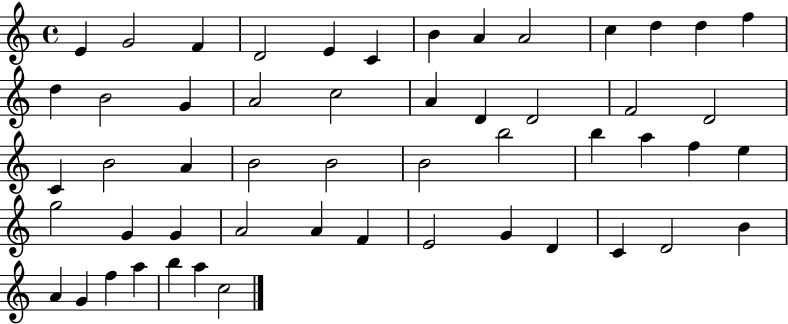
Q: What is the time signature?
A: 4/4